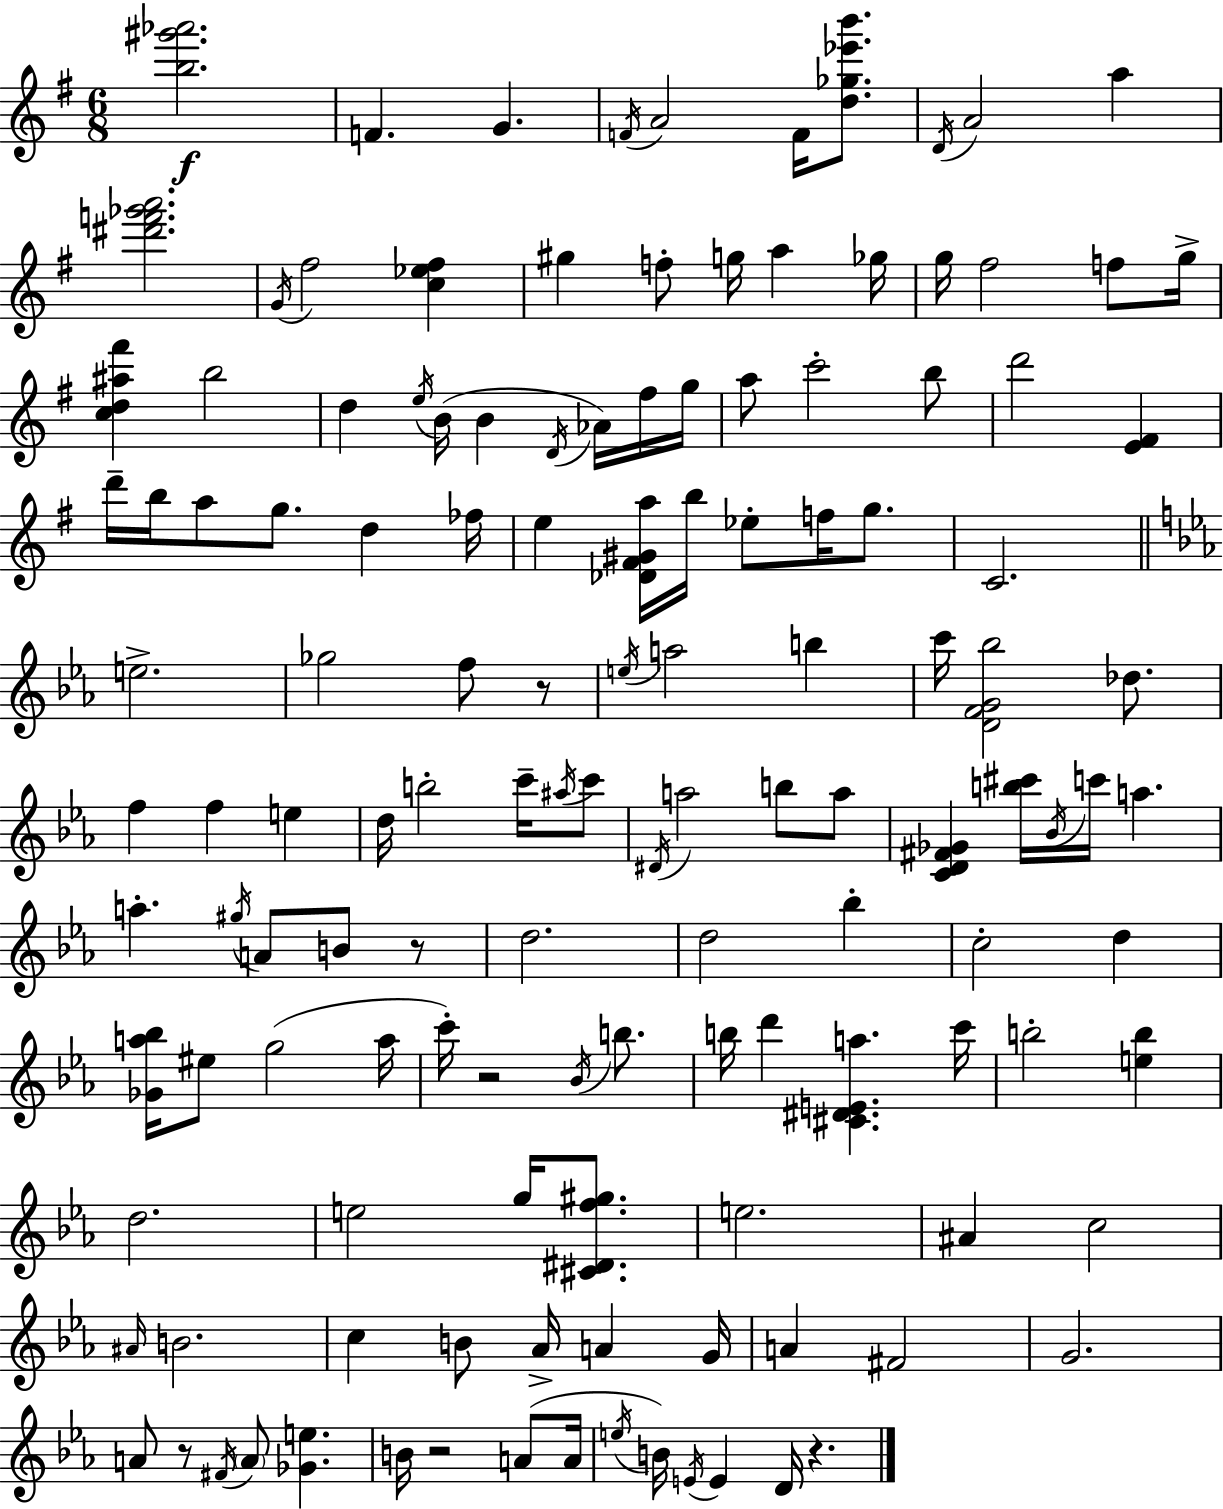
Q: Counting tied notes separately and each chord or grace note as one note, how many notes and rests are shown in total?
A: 134